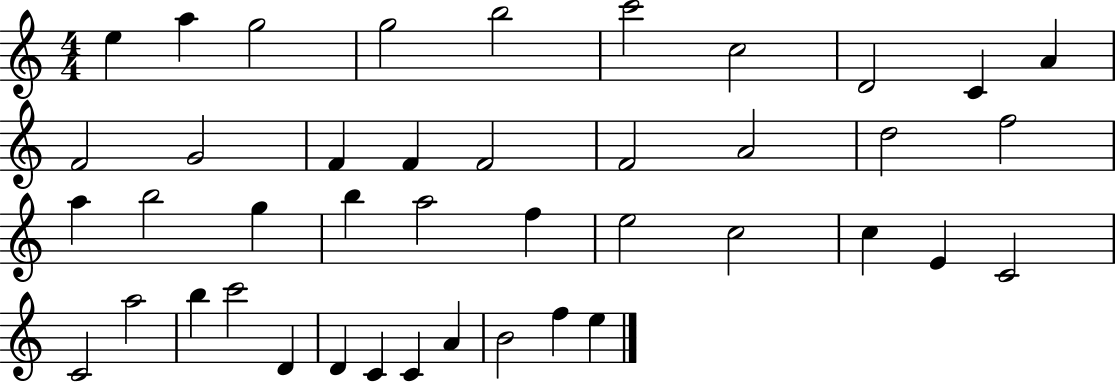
X:1
T:
M:4/4
L:1/8
K:C
e2 a2 g4 | g4 b4 | c'4 c4 | D4 C2 A2 |
F4 G4 | F2 F2 F4 | F4 A4 | d4 f4 |
a2 b4 g2 | b2 a4 f2 | e4 c4 | c2 E2 C4 |
C4 a4 | b2 c'4 D2 | D2 C2 C2 A2 | B4 f2 e2 |]